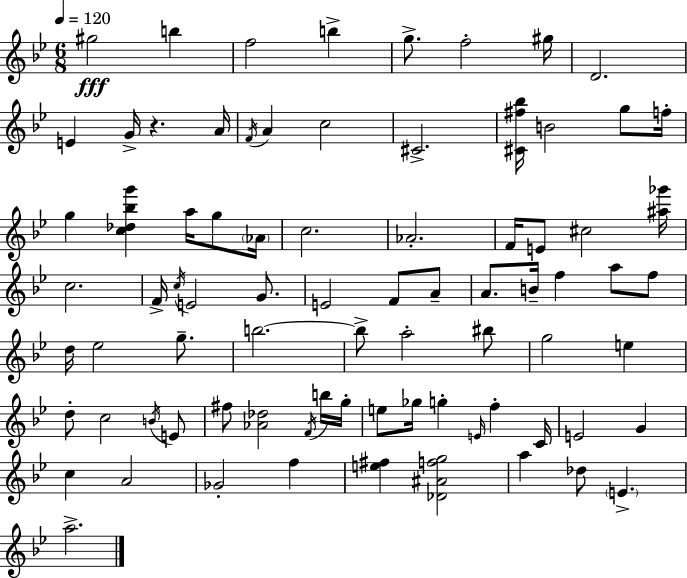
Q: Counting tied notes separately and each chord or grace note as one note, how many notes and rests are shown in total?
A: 80